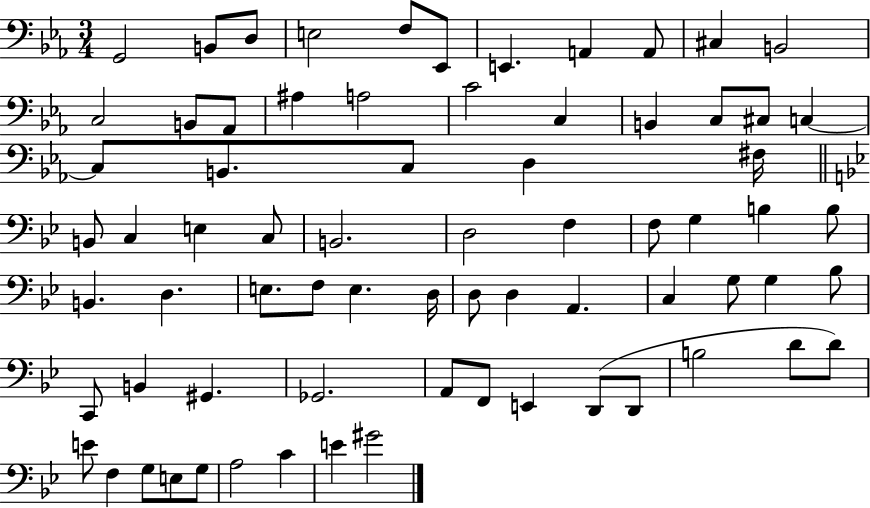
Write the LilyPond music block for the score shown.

{
  \clef bass
  \numericTimeSignature
  \time 3/4
  \key ees \major
  g,2 b,8 d8 | e2 f8 ees,8 | e,4. a,4 a,8 | cis4 b,2 | \break c2 b,8 aes,8 | ais4 a2 | c'2 c4 | b,4 c8 cis8 c4~ | \break c8 b,8. c8 d4 fis16 | \bar "||" \break \key g \minor b,8 c4 e4 c8 | b,2. | d2 f4 | f8 g4 b4 b8 | \break b,4. d4. | e8. f8 e4. d16 | d8 d4 a,4. | c4 g8 g4 bes8 | \break c,8 b,4 gis,4. | ges,2. | a,8 f,8 e,4 d,8( d,8 | b2 d'8 d'8) | \break e'8 f4 g8 e8 g8 | a2 c'4 | e'4 gis'2 | \bar "|."
}